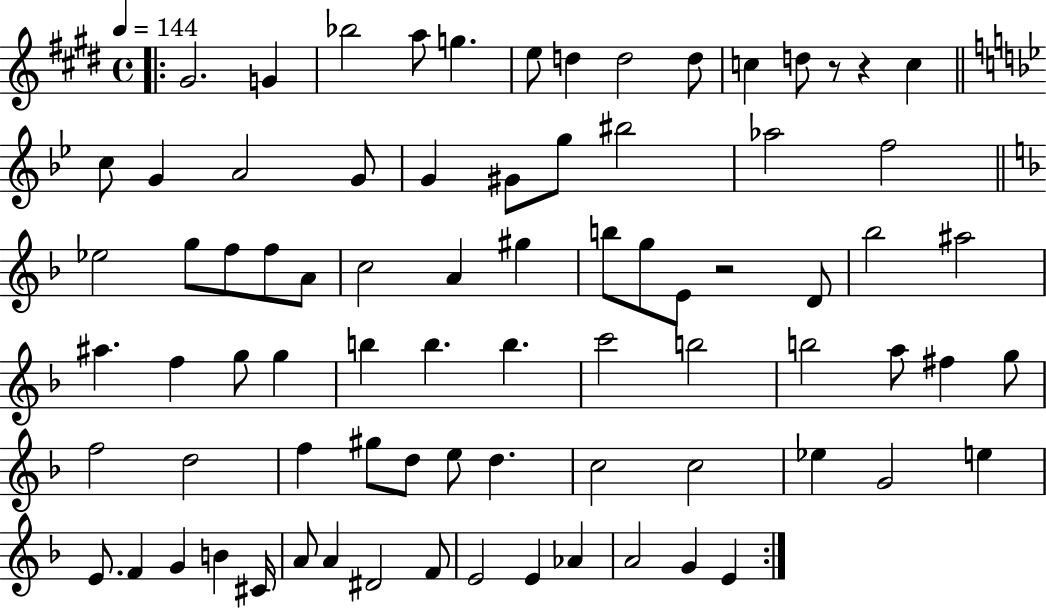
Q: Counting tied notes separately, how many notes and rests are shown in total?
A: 79